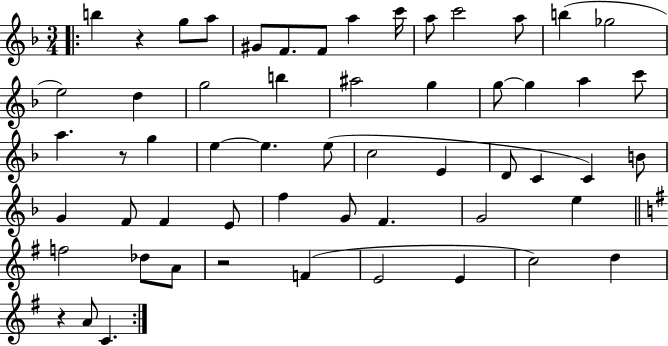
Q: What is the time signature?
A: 3/4